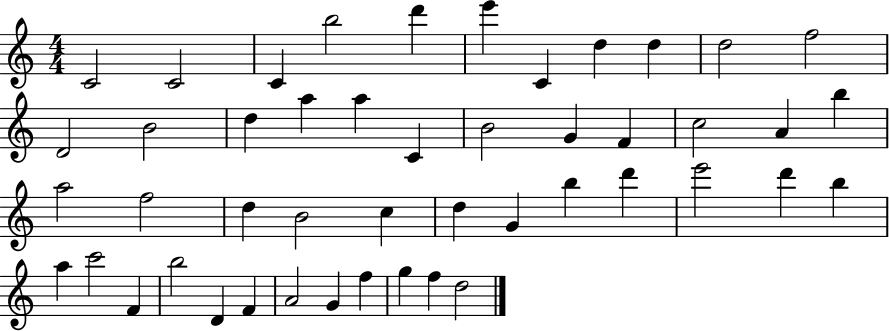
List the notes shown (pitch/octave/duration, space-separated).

C4/h C4/h C4/q B5/h D6/q E6/q C4/q D5/q D5/q D5/h F5/h D4/h B4/h D5/q A5/q A5/q C4/q B4/h G4/q F4/q C5/h A4/q B5/q A5/h F5/h D5/q B4/h C5/q D5/q G4/q B5/q D6/q E6/h D6/q B5/q A5/q C6/h F4/q B5/h D4/q F4/q A4/h G4/q F5/q G5/q F5/q D5/h